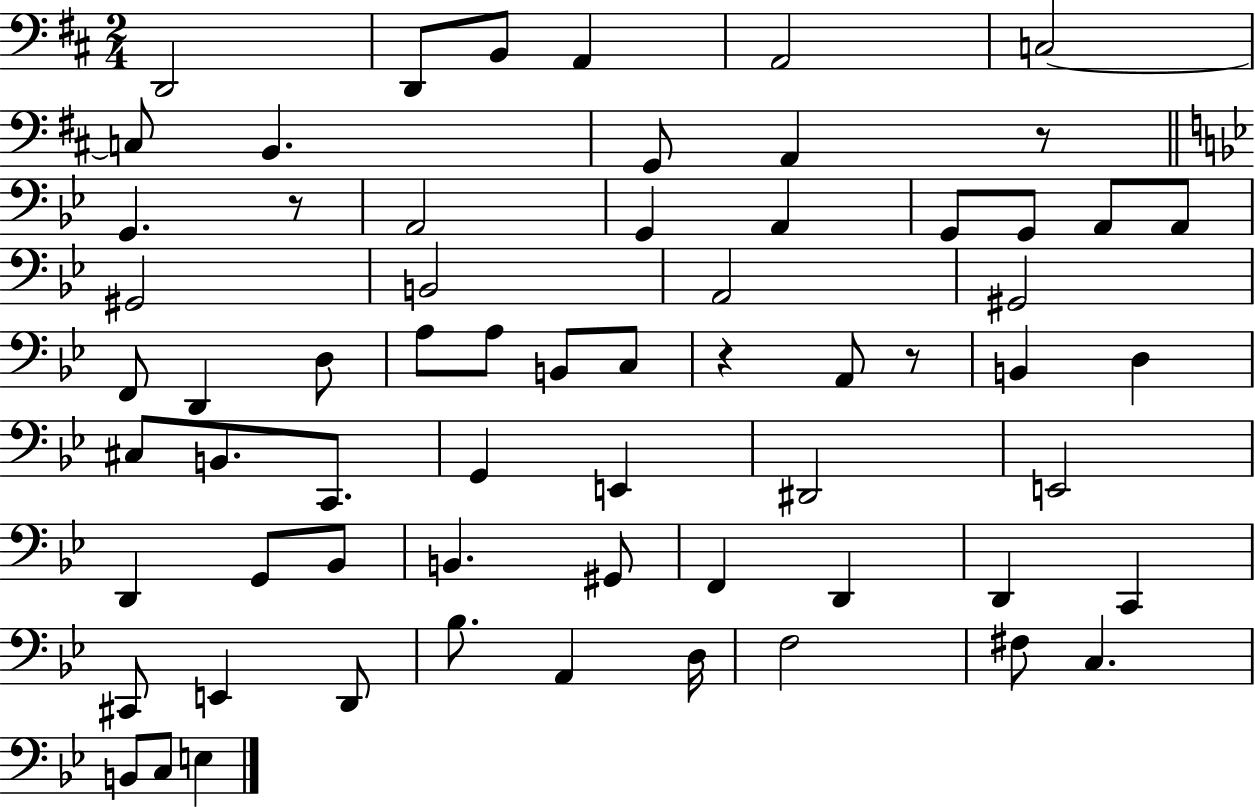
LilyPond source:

{
  \clef bass
  \numericTimeSignature
  \time 2/4
  \key d \major
  d,2 | d,8 b,8 a,4 | a,2 | c2~ | \break c8 b,4. | g,8 a,4 r8 | \bar "||" \break \key bes \major g,4. r8 | a,2 | g,4 a,4 | g,8 g,8 a,8 a,8 | \break gis,2 | b,2 | a,2 | gis,2 | \break f,8 d,4 d8 | a8 a8 b,8 c8 | r4 a,8 r8 | b,4 d4 | \break cis8 b,8. c,8. | g,4 e,4 | dis,2 | e,2 | \break d,4 g,8 bes,8 | b,4. gis,8 | f,4 d,4 | d,4 c,4 | \break cis,8 e,4 d,8 | bes8. a,4 d16 | f2 | fis8 c4. | \break b,8 c8 e4 | \bar "|."
}